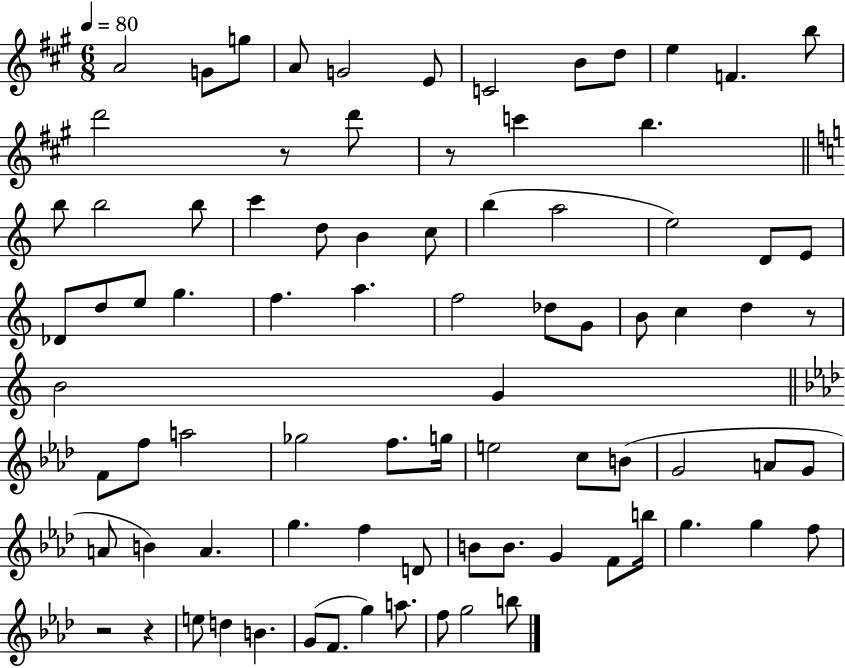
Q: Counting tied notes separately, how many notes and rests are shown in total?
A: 83